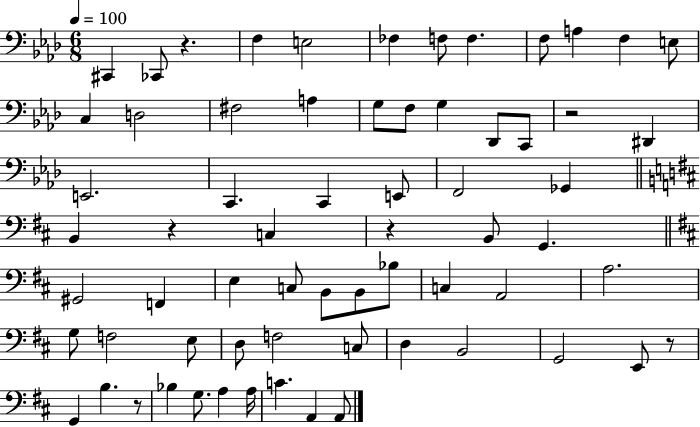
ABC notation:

X:1
T:
M:6/8
L:1/8
Q:1/4=100
K:Ab clef=bass
^C,,2 _C,, z3 | F,2 =E,4 | _F,2 =F, =F,3 | F, =A,2 F,2 =E, |
C,2 =D,4 | ^F,4 =A,2 | G, F, G,2 D,, C,, | z4 ^D,,2 |
=E,,6 | C,,3 C,,2 =E,, | F,,4 _G,,2 ||
K:Bm clef=bass
B,,2 z2 =C,2 | z2 B,, G,,3 ||
K:Bm clef=bass
^G,,4 =F,,2 | E,2 =C, B,, B,, _B, | =C,2 A,,4 | A,6 |
G, =F,4 E, | D, =F,4 =C, | D,2 B,,4 | G,,4 E,, z |
G,,2 B,3 z | _B,2 G,3/2 A,2 A,/2 | =C3 A,,2 A,, |]